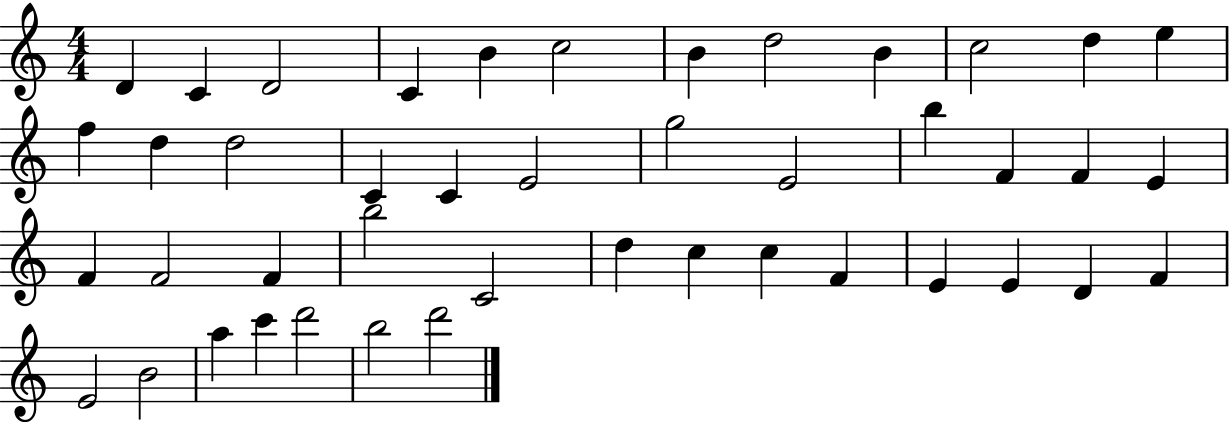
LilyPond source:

{
  \clef treble
  \numericTimeSignature
  \time 4/4
  \key c \major
  d'4 c'4 d'2 | c'4 b'4 c''2 | b'4 d''2 b'4 | c''2 d''4 e''4 | \break f''4 d''4 d''2 | c'4 c'4 e'2 | g''2 e'2 | b''4 f'4 f'4 e'4 | \break f'4 f'2 f'4 | b''2 c'2 | d''4 c''4 c''4 f'4 | e'4 e'4 d'4 f'4 | \break e'2 b'2 | a''4 c'''4 d'''2 | b''2 d'''2 | \bar "|."
}